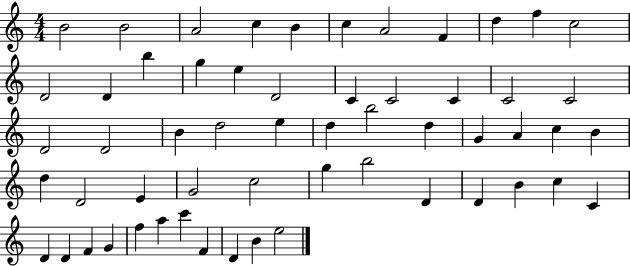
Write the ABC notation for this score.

X:1
T:
M:4/4
L:1/8
K:C
B4 B4 | A4 c2 B2 | c2 A4 F2 | d2 f2 c4 |
D4 D2 b2 | g2 e2 D4 | C2 C4 C2 | C4 C4 |
D4 D4 | B2 d4 e2 | d2 b4 d2 | G2 A2 c2 B2 |
d2 D4 E2 | G4 c4 | g2 b4 D2 | D2 B2 c2 C2 |
D2 D2 F2 G2 | f2 a2 c'2 F2 | D2 B2 e4 |]